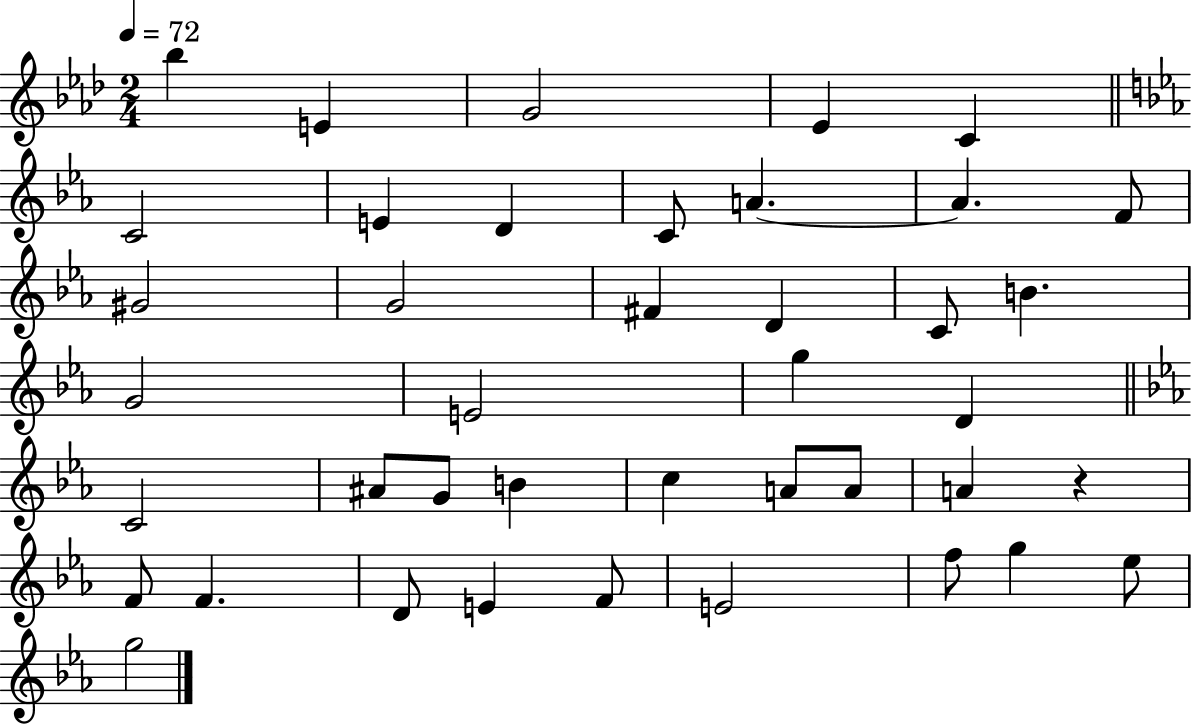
X:1
T:
M:2/4
L:1/8
Q:1/4=72
K:Ab
b2 =E2 | G4 | E2 C2 ||
K:Eb
C4 | =E2 D2 | C =A3- | =A3 F |
^G4 | G4 | ^F2 D2 | C =B3 |
G4 | =E4 | g2 D2 ||
K:Eb
C4 | ^A G =B2 | c2 =A =A | =A2 z2 |
F F3 | D =E2 F | =E4 | f g2 e |
g4 |]